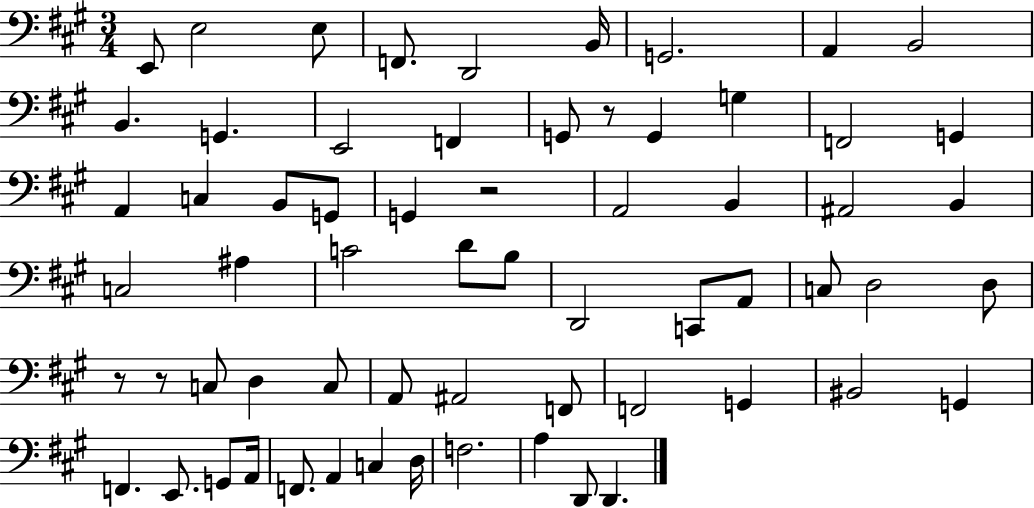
X:1
T:
M:3/4
L:1/8
K:A clef=bass
E,, E,4 E, | =F,,3/2 D,,4 B,,/2 | =G,,6 | A,,2 B,,4 |
B,,3 =G,,3 | E,,4 =F,,2 | =G,, z =G,,2 =G,2 | =F,,4 =G,,2 |
A,,2 =C,2 B,, =G,, | =G,,2 z4 | A,,4 B,,2 | ^A,,4 B,,2 |
=C,4 ^A,2 | =C4 D B, | D,,4 =C,, A,, | =C, D,4 D, |
z z =C, D,2 =C, | A,, ^A,,4 =F,, | =F,,4 =G,,2 | ^B,,4 =G,,2 |
=F,,3 E,,3/2 =G,, A,,/2 | =F,,3/2 A,,2 =C,2 D,/2 | =F,6 | A,2 D,, D,,3 |]